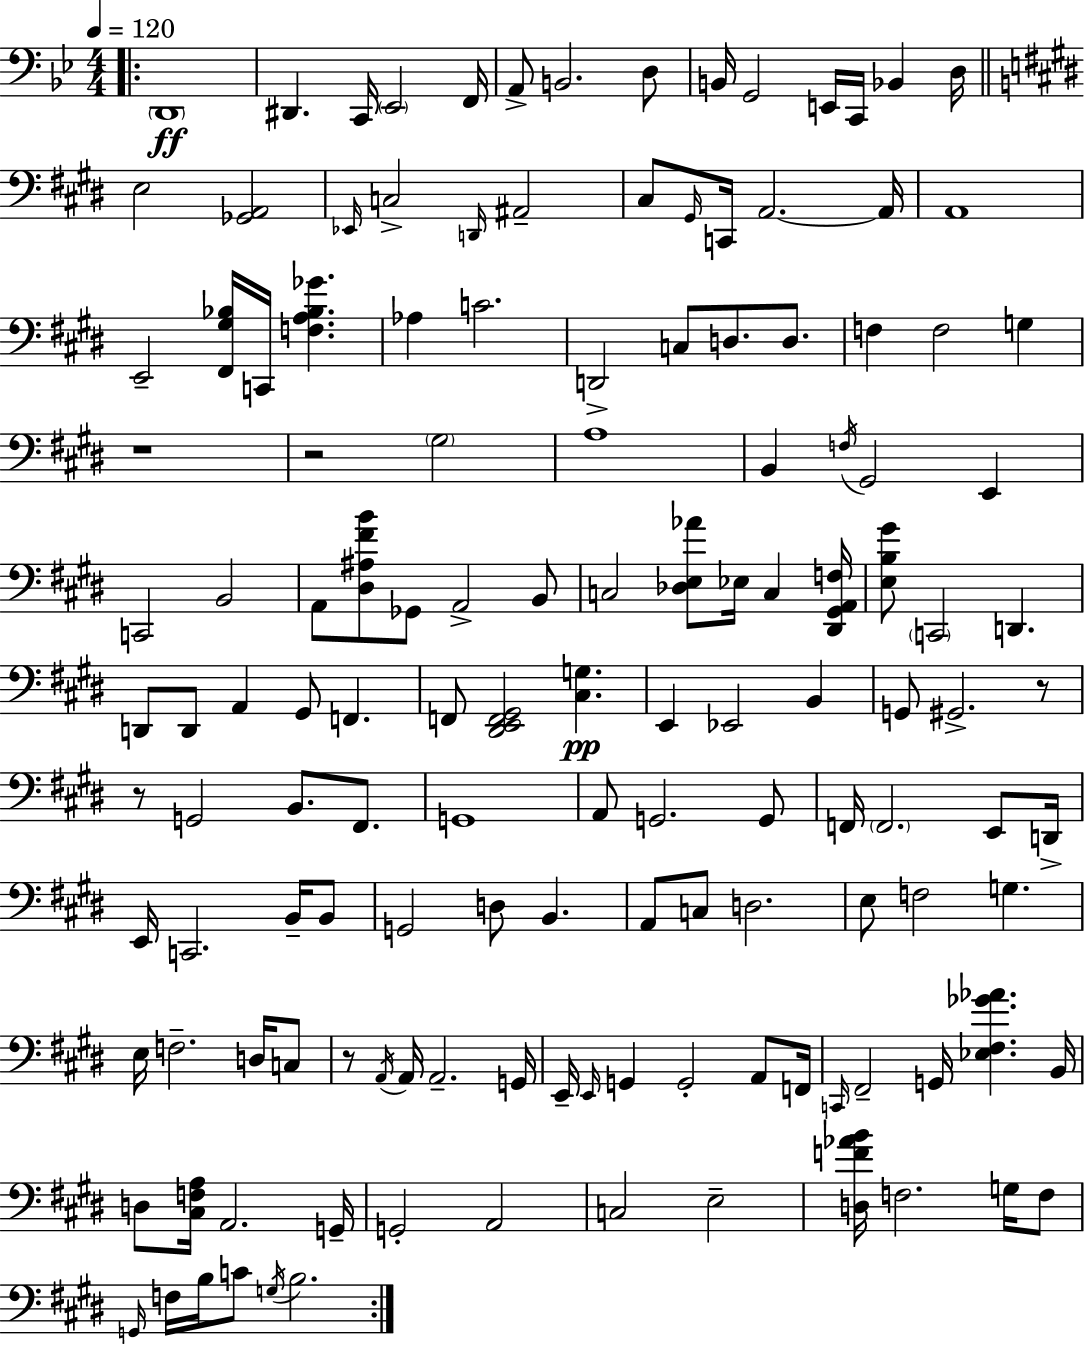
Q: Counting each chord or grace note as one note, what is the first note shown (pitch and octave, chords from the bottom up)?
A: D2